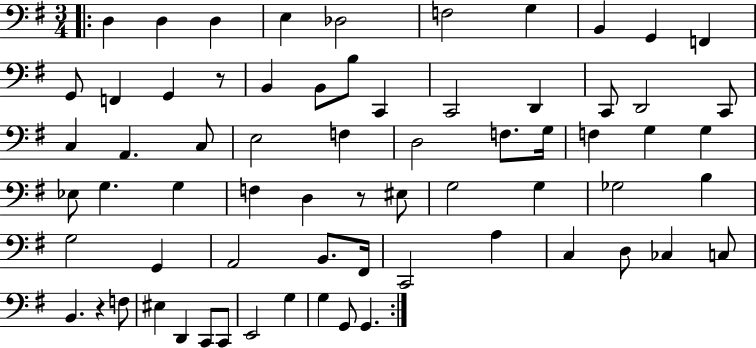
D3/q D3/q D3/q E3/q Db3/h F3/h G3/q B2/q G2/q F2/q G2/e F2/q G2/q R/e B2/q B2/e B3/e C2/q C2/h D2/q C2/e D2/h C2/e C3/q A2/q. C3/e E3/h F3/q D3/h F3/e. G3/s F3/q G3/q G3/q Eb3/e G3/q. G3/q F3/q D3/q R/e E#3/e G3/h G3/q Gb3/h B3/q G3/h G2/q A2/h B2/e. F#2/s C2/h A3/q C3/q D3/e Cb3/q C3/e B2/q. R/q F3/e E#3/q D2/q C2/e C2/e E2/h G3/q G3/q G2/e G2/q.